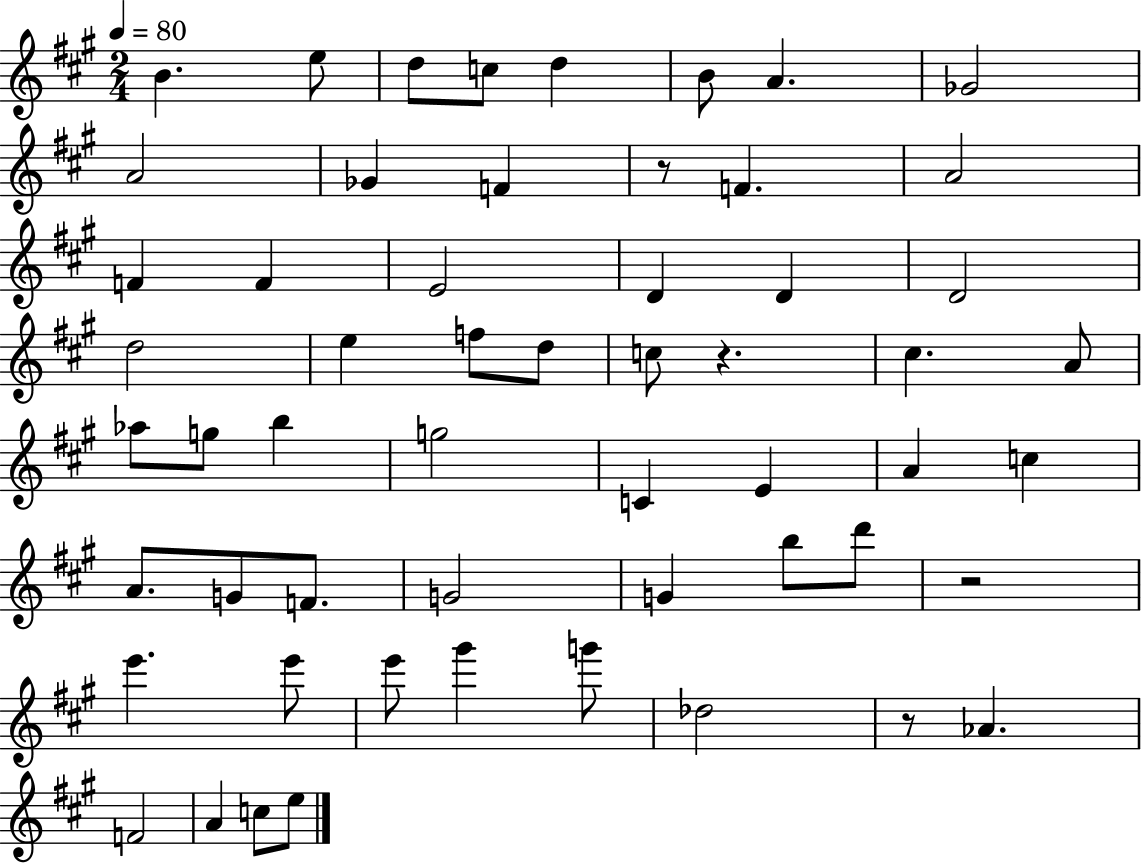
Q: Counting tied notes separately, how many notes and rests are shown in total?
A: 56